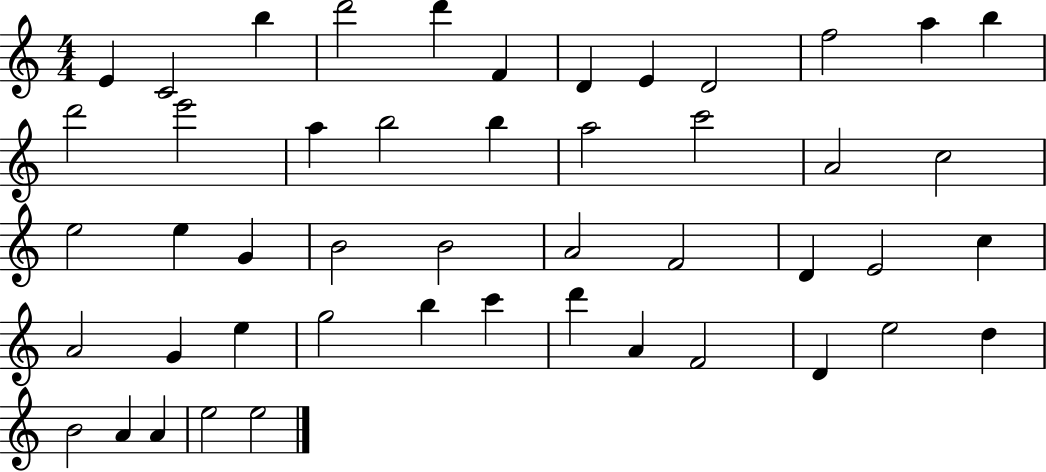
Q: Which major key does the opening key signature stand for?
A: C major